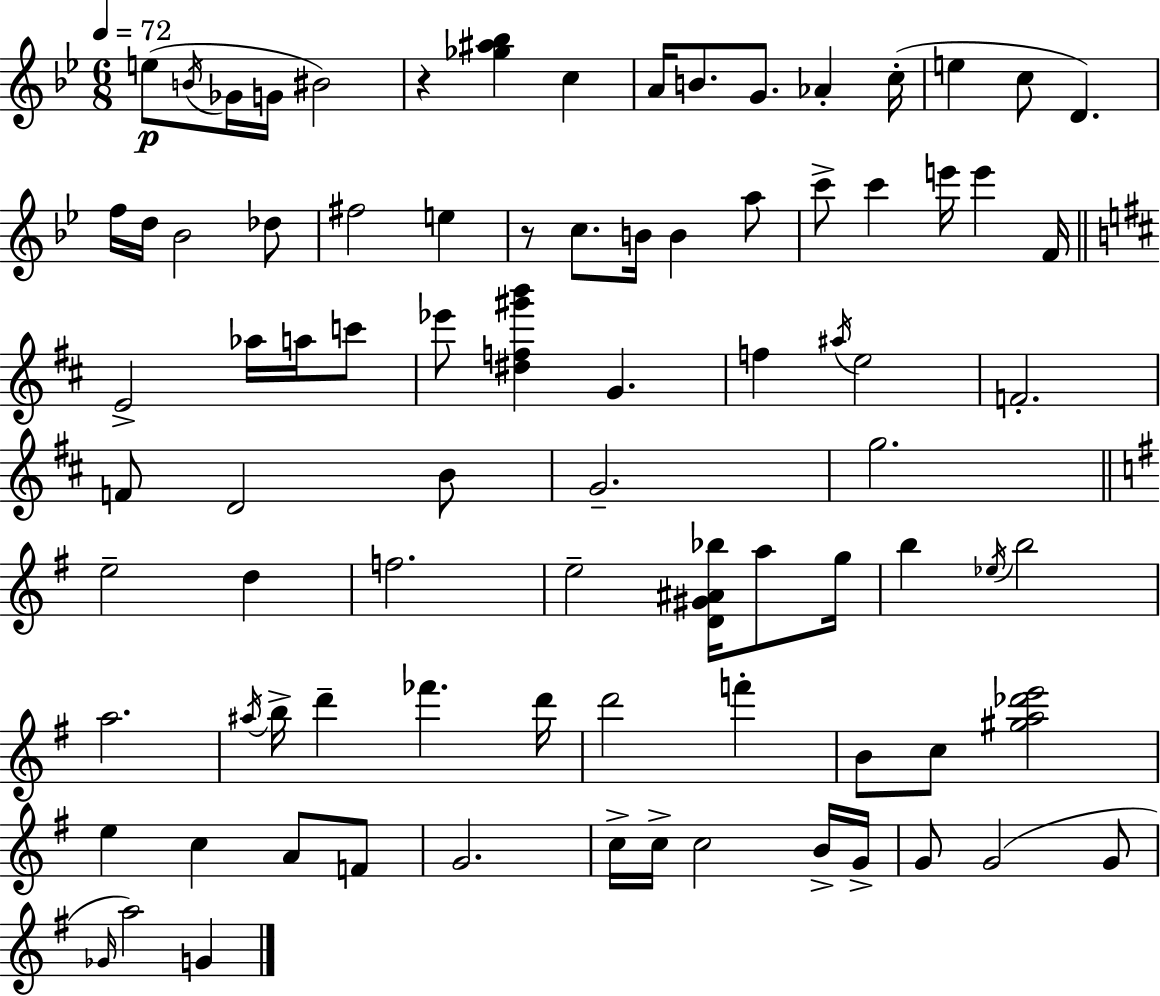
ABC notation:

X:1
T:
M:6/8
L:1/8
Q:1/4=72
K:Bb
(!p!=e {/=B/2} _G/2 =G/2 ^B4) | z2 [_g^ab]2 c2 | A/2 =B3/2 G3/2 ._A2 (.c/2 | =e2 c D3) |
f/2 d/2 B4 _d | ^f4 =e2 | z c3/2 =B/2 =B2 a | !accent!c' c'2 =e'/2 =e'2 F/2 ||
K:D
!accent!E4 _a/2 =a/2 =c' | _e' [^d=f^g'b']2 =G3 | =f2 {/^a/2} e4 | .=F6 |
=F D4 B | !tenuto!G6 | g6 ||
K:G
!tenuto!e4 d2 | =f6 | !tenuto!e4 [D^G^A_b]/2 =a =g/2 | b2 {/_e/2} b4 |
a6 | {/^a/2} !accent!b/2 !tenuto!d'2 _f'3 d'/2 | d'4 .=f'2 | B c [^ga_d'e']4 |
e2 c2 A =F | G6 | !accent!c/2 !accent!c/2 c4 !accent!B/2 !accent!G/2 | G (G4 G |
{_G/2} a4) =G2 |]